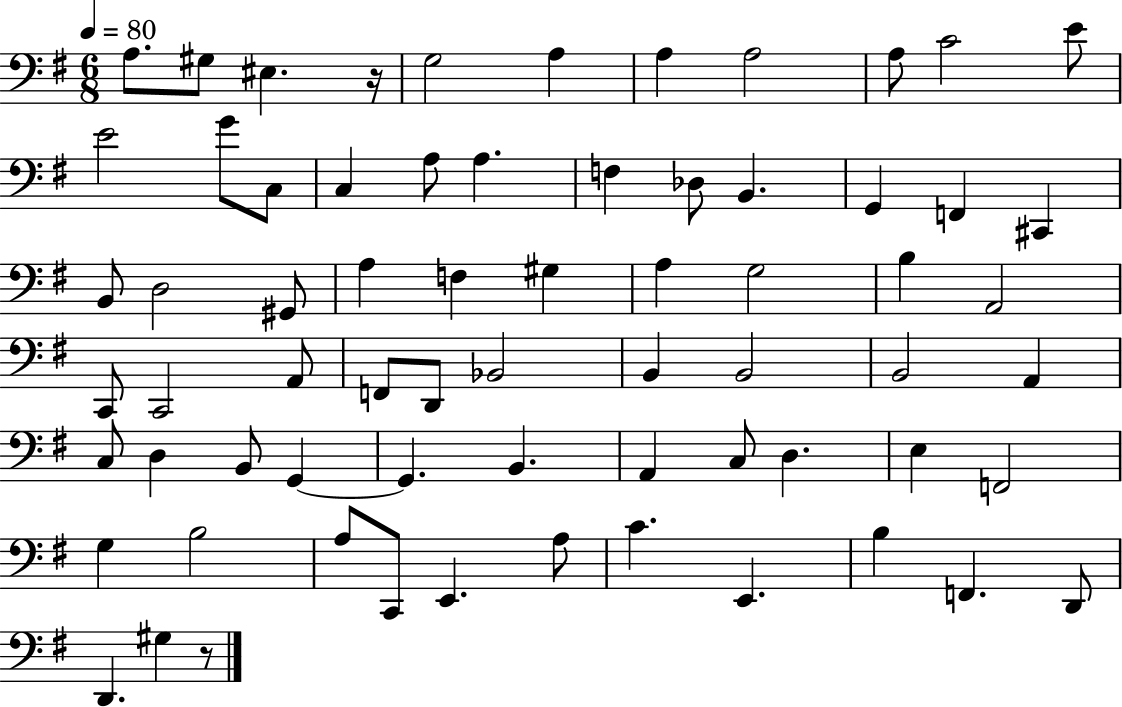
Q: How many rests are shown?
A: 2